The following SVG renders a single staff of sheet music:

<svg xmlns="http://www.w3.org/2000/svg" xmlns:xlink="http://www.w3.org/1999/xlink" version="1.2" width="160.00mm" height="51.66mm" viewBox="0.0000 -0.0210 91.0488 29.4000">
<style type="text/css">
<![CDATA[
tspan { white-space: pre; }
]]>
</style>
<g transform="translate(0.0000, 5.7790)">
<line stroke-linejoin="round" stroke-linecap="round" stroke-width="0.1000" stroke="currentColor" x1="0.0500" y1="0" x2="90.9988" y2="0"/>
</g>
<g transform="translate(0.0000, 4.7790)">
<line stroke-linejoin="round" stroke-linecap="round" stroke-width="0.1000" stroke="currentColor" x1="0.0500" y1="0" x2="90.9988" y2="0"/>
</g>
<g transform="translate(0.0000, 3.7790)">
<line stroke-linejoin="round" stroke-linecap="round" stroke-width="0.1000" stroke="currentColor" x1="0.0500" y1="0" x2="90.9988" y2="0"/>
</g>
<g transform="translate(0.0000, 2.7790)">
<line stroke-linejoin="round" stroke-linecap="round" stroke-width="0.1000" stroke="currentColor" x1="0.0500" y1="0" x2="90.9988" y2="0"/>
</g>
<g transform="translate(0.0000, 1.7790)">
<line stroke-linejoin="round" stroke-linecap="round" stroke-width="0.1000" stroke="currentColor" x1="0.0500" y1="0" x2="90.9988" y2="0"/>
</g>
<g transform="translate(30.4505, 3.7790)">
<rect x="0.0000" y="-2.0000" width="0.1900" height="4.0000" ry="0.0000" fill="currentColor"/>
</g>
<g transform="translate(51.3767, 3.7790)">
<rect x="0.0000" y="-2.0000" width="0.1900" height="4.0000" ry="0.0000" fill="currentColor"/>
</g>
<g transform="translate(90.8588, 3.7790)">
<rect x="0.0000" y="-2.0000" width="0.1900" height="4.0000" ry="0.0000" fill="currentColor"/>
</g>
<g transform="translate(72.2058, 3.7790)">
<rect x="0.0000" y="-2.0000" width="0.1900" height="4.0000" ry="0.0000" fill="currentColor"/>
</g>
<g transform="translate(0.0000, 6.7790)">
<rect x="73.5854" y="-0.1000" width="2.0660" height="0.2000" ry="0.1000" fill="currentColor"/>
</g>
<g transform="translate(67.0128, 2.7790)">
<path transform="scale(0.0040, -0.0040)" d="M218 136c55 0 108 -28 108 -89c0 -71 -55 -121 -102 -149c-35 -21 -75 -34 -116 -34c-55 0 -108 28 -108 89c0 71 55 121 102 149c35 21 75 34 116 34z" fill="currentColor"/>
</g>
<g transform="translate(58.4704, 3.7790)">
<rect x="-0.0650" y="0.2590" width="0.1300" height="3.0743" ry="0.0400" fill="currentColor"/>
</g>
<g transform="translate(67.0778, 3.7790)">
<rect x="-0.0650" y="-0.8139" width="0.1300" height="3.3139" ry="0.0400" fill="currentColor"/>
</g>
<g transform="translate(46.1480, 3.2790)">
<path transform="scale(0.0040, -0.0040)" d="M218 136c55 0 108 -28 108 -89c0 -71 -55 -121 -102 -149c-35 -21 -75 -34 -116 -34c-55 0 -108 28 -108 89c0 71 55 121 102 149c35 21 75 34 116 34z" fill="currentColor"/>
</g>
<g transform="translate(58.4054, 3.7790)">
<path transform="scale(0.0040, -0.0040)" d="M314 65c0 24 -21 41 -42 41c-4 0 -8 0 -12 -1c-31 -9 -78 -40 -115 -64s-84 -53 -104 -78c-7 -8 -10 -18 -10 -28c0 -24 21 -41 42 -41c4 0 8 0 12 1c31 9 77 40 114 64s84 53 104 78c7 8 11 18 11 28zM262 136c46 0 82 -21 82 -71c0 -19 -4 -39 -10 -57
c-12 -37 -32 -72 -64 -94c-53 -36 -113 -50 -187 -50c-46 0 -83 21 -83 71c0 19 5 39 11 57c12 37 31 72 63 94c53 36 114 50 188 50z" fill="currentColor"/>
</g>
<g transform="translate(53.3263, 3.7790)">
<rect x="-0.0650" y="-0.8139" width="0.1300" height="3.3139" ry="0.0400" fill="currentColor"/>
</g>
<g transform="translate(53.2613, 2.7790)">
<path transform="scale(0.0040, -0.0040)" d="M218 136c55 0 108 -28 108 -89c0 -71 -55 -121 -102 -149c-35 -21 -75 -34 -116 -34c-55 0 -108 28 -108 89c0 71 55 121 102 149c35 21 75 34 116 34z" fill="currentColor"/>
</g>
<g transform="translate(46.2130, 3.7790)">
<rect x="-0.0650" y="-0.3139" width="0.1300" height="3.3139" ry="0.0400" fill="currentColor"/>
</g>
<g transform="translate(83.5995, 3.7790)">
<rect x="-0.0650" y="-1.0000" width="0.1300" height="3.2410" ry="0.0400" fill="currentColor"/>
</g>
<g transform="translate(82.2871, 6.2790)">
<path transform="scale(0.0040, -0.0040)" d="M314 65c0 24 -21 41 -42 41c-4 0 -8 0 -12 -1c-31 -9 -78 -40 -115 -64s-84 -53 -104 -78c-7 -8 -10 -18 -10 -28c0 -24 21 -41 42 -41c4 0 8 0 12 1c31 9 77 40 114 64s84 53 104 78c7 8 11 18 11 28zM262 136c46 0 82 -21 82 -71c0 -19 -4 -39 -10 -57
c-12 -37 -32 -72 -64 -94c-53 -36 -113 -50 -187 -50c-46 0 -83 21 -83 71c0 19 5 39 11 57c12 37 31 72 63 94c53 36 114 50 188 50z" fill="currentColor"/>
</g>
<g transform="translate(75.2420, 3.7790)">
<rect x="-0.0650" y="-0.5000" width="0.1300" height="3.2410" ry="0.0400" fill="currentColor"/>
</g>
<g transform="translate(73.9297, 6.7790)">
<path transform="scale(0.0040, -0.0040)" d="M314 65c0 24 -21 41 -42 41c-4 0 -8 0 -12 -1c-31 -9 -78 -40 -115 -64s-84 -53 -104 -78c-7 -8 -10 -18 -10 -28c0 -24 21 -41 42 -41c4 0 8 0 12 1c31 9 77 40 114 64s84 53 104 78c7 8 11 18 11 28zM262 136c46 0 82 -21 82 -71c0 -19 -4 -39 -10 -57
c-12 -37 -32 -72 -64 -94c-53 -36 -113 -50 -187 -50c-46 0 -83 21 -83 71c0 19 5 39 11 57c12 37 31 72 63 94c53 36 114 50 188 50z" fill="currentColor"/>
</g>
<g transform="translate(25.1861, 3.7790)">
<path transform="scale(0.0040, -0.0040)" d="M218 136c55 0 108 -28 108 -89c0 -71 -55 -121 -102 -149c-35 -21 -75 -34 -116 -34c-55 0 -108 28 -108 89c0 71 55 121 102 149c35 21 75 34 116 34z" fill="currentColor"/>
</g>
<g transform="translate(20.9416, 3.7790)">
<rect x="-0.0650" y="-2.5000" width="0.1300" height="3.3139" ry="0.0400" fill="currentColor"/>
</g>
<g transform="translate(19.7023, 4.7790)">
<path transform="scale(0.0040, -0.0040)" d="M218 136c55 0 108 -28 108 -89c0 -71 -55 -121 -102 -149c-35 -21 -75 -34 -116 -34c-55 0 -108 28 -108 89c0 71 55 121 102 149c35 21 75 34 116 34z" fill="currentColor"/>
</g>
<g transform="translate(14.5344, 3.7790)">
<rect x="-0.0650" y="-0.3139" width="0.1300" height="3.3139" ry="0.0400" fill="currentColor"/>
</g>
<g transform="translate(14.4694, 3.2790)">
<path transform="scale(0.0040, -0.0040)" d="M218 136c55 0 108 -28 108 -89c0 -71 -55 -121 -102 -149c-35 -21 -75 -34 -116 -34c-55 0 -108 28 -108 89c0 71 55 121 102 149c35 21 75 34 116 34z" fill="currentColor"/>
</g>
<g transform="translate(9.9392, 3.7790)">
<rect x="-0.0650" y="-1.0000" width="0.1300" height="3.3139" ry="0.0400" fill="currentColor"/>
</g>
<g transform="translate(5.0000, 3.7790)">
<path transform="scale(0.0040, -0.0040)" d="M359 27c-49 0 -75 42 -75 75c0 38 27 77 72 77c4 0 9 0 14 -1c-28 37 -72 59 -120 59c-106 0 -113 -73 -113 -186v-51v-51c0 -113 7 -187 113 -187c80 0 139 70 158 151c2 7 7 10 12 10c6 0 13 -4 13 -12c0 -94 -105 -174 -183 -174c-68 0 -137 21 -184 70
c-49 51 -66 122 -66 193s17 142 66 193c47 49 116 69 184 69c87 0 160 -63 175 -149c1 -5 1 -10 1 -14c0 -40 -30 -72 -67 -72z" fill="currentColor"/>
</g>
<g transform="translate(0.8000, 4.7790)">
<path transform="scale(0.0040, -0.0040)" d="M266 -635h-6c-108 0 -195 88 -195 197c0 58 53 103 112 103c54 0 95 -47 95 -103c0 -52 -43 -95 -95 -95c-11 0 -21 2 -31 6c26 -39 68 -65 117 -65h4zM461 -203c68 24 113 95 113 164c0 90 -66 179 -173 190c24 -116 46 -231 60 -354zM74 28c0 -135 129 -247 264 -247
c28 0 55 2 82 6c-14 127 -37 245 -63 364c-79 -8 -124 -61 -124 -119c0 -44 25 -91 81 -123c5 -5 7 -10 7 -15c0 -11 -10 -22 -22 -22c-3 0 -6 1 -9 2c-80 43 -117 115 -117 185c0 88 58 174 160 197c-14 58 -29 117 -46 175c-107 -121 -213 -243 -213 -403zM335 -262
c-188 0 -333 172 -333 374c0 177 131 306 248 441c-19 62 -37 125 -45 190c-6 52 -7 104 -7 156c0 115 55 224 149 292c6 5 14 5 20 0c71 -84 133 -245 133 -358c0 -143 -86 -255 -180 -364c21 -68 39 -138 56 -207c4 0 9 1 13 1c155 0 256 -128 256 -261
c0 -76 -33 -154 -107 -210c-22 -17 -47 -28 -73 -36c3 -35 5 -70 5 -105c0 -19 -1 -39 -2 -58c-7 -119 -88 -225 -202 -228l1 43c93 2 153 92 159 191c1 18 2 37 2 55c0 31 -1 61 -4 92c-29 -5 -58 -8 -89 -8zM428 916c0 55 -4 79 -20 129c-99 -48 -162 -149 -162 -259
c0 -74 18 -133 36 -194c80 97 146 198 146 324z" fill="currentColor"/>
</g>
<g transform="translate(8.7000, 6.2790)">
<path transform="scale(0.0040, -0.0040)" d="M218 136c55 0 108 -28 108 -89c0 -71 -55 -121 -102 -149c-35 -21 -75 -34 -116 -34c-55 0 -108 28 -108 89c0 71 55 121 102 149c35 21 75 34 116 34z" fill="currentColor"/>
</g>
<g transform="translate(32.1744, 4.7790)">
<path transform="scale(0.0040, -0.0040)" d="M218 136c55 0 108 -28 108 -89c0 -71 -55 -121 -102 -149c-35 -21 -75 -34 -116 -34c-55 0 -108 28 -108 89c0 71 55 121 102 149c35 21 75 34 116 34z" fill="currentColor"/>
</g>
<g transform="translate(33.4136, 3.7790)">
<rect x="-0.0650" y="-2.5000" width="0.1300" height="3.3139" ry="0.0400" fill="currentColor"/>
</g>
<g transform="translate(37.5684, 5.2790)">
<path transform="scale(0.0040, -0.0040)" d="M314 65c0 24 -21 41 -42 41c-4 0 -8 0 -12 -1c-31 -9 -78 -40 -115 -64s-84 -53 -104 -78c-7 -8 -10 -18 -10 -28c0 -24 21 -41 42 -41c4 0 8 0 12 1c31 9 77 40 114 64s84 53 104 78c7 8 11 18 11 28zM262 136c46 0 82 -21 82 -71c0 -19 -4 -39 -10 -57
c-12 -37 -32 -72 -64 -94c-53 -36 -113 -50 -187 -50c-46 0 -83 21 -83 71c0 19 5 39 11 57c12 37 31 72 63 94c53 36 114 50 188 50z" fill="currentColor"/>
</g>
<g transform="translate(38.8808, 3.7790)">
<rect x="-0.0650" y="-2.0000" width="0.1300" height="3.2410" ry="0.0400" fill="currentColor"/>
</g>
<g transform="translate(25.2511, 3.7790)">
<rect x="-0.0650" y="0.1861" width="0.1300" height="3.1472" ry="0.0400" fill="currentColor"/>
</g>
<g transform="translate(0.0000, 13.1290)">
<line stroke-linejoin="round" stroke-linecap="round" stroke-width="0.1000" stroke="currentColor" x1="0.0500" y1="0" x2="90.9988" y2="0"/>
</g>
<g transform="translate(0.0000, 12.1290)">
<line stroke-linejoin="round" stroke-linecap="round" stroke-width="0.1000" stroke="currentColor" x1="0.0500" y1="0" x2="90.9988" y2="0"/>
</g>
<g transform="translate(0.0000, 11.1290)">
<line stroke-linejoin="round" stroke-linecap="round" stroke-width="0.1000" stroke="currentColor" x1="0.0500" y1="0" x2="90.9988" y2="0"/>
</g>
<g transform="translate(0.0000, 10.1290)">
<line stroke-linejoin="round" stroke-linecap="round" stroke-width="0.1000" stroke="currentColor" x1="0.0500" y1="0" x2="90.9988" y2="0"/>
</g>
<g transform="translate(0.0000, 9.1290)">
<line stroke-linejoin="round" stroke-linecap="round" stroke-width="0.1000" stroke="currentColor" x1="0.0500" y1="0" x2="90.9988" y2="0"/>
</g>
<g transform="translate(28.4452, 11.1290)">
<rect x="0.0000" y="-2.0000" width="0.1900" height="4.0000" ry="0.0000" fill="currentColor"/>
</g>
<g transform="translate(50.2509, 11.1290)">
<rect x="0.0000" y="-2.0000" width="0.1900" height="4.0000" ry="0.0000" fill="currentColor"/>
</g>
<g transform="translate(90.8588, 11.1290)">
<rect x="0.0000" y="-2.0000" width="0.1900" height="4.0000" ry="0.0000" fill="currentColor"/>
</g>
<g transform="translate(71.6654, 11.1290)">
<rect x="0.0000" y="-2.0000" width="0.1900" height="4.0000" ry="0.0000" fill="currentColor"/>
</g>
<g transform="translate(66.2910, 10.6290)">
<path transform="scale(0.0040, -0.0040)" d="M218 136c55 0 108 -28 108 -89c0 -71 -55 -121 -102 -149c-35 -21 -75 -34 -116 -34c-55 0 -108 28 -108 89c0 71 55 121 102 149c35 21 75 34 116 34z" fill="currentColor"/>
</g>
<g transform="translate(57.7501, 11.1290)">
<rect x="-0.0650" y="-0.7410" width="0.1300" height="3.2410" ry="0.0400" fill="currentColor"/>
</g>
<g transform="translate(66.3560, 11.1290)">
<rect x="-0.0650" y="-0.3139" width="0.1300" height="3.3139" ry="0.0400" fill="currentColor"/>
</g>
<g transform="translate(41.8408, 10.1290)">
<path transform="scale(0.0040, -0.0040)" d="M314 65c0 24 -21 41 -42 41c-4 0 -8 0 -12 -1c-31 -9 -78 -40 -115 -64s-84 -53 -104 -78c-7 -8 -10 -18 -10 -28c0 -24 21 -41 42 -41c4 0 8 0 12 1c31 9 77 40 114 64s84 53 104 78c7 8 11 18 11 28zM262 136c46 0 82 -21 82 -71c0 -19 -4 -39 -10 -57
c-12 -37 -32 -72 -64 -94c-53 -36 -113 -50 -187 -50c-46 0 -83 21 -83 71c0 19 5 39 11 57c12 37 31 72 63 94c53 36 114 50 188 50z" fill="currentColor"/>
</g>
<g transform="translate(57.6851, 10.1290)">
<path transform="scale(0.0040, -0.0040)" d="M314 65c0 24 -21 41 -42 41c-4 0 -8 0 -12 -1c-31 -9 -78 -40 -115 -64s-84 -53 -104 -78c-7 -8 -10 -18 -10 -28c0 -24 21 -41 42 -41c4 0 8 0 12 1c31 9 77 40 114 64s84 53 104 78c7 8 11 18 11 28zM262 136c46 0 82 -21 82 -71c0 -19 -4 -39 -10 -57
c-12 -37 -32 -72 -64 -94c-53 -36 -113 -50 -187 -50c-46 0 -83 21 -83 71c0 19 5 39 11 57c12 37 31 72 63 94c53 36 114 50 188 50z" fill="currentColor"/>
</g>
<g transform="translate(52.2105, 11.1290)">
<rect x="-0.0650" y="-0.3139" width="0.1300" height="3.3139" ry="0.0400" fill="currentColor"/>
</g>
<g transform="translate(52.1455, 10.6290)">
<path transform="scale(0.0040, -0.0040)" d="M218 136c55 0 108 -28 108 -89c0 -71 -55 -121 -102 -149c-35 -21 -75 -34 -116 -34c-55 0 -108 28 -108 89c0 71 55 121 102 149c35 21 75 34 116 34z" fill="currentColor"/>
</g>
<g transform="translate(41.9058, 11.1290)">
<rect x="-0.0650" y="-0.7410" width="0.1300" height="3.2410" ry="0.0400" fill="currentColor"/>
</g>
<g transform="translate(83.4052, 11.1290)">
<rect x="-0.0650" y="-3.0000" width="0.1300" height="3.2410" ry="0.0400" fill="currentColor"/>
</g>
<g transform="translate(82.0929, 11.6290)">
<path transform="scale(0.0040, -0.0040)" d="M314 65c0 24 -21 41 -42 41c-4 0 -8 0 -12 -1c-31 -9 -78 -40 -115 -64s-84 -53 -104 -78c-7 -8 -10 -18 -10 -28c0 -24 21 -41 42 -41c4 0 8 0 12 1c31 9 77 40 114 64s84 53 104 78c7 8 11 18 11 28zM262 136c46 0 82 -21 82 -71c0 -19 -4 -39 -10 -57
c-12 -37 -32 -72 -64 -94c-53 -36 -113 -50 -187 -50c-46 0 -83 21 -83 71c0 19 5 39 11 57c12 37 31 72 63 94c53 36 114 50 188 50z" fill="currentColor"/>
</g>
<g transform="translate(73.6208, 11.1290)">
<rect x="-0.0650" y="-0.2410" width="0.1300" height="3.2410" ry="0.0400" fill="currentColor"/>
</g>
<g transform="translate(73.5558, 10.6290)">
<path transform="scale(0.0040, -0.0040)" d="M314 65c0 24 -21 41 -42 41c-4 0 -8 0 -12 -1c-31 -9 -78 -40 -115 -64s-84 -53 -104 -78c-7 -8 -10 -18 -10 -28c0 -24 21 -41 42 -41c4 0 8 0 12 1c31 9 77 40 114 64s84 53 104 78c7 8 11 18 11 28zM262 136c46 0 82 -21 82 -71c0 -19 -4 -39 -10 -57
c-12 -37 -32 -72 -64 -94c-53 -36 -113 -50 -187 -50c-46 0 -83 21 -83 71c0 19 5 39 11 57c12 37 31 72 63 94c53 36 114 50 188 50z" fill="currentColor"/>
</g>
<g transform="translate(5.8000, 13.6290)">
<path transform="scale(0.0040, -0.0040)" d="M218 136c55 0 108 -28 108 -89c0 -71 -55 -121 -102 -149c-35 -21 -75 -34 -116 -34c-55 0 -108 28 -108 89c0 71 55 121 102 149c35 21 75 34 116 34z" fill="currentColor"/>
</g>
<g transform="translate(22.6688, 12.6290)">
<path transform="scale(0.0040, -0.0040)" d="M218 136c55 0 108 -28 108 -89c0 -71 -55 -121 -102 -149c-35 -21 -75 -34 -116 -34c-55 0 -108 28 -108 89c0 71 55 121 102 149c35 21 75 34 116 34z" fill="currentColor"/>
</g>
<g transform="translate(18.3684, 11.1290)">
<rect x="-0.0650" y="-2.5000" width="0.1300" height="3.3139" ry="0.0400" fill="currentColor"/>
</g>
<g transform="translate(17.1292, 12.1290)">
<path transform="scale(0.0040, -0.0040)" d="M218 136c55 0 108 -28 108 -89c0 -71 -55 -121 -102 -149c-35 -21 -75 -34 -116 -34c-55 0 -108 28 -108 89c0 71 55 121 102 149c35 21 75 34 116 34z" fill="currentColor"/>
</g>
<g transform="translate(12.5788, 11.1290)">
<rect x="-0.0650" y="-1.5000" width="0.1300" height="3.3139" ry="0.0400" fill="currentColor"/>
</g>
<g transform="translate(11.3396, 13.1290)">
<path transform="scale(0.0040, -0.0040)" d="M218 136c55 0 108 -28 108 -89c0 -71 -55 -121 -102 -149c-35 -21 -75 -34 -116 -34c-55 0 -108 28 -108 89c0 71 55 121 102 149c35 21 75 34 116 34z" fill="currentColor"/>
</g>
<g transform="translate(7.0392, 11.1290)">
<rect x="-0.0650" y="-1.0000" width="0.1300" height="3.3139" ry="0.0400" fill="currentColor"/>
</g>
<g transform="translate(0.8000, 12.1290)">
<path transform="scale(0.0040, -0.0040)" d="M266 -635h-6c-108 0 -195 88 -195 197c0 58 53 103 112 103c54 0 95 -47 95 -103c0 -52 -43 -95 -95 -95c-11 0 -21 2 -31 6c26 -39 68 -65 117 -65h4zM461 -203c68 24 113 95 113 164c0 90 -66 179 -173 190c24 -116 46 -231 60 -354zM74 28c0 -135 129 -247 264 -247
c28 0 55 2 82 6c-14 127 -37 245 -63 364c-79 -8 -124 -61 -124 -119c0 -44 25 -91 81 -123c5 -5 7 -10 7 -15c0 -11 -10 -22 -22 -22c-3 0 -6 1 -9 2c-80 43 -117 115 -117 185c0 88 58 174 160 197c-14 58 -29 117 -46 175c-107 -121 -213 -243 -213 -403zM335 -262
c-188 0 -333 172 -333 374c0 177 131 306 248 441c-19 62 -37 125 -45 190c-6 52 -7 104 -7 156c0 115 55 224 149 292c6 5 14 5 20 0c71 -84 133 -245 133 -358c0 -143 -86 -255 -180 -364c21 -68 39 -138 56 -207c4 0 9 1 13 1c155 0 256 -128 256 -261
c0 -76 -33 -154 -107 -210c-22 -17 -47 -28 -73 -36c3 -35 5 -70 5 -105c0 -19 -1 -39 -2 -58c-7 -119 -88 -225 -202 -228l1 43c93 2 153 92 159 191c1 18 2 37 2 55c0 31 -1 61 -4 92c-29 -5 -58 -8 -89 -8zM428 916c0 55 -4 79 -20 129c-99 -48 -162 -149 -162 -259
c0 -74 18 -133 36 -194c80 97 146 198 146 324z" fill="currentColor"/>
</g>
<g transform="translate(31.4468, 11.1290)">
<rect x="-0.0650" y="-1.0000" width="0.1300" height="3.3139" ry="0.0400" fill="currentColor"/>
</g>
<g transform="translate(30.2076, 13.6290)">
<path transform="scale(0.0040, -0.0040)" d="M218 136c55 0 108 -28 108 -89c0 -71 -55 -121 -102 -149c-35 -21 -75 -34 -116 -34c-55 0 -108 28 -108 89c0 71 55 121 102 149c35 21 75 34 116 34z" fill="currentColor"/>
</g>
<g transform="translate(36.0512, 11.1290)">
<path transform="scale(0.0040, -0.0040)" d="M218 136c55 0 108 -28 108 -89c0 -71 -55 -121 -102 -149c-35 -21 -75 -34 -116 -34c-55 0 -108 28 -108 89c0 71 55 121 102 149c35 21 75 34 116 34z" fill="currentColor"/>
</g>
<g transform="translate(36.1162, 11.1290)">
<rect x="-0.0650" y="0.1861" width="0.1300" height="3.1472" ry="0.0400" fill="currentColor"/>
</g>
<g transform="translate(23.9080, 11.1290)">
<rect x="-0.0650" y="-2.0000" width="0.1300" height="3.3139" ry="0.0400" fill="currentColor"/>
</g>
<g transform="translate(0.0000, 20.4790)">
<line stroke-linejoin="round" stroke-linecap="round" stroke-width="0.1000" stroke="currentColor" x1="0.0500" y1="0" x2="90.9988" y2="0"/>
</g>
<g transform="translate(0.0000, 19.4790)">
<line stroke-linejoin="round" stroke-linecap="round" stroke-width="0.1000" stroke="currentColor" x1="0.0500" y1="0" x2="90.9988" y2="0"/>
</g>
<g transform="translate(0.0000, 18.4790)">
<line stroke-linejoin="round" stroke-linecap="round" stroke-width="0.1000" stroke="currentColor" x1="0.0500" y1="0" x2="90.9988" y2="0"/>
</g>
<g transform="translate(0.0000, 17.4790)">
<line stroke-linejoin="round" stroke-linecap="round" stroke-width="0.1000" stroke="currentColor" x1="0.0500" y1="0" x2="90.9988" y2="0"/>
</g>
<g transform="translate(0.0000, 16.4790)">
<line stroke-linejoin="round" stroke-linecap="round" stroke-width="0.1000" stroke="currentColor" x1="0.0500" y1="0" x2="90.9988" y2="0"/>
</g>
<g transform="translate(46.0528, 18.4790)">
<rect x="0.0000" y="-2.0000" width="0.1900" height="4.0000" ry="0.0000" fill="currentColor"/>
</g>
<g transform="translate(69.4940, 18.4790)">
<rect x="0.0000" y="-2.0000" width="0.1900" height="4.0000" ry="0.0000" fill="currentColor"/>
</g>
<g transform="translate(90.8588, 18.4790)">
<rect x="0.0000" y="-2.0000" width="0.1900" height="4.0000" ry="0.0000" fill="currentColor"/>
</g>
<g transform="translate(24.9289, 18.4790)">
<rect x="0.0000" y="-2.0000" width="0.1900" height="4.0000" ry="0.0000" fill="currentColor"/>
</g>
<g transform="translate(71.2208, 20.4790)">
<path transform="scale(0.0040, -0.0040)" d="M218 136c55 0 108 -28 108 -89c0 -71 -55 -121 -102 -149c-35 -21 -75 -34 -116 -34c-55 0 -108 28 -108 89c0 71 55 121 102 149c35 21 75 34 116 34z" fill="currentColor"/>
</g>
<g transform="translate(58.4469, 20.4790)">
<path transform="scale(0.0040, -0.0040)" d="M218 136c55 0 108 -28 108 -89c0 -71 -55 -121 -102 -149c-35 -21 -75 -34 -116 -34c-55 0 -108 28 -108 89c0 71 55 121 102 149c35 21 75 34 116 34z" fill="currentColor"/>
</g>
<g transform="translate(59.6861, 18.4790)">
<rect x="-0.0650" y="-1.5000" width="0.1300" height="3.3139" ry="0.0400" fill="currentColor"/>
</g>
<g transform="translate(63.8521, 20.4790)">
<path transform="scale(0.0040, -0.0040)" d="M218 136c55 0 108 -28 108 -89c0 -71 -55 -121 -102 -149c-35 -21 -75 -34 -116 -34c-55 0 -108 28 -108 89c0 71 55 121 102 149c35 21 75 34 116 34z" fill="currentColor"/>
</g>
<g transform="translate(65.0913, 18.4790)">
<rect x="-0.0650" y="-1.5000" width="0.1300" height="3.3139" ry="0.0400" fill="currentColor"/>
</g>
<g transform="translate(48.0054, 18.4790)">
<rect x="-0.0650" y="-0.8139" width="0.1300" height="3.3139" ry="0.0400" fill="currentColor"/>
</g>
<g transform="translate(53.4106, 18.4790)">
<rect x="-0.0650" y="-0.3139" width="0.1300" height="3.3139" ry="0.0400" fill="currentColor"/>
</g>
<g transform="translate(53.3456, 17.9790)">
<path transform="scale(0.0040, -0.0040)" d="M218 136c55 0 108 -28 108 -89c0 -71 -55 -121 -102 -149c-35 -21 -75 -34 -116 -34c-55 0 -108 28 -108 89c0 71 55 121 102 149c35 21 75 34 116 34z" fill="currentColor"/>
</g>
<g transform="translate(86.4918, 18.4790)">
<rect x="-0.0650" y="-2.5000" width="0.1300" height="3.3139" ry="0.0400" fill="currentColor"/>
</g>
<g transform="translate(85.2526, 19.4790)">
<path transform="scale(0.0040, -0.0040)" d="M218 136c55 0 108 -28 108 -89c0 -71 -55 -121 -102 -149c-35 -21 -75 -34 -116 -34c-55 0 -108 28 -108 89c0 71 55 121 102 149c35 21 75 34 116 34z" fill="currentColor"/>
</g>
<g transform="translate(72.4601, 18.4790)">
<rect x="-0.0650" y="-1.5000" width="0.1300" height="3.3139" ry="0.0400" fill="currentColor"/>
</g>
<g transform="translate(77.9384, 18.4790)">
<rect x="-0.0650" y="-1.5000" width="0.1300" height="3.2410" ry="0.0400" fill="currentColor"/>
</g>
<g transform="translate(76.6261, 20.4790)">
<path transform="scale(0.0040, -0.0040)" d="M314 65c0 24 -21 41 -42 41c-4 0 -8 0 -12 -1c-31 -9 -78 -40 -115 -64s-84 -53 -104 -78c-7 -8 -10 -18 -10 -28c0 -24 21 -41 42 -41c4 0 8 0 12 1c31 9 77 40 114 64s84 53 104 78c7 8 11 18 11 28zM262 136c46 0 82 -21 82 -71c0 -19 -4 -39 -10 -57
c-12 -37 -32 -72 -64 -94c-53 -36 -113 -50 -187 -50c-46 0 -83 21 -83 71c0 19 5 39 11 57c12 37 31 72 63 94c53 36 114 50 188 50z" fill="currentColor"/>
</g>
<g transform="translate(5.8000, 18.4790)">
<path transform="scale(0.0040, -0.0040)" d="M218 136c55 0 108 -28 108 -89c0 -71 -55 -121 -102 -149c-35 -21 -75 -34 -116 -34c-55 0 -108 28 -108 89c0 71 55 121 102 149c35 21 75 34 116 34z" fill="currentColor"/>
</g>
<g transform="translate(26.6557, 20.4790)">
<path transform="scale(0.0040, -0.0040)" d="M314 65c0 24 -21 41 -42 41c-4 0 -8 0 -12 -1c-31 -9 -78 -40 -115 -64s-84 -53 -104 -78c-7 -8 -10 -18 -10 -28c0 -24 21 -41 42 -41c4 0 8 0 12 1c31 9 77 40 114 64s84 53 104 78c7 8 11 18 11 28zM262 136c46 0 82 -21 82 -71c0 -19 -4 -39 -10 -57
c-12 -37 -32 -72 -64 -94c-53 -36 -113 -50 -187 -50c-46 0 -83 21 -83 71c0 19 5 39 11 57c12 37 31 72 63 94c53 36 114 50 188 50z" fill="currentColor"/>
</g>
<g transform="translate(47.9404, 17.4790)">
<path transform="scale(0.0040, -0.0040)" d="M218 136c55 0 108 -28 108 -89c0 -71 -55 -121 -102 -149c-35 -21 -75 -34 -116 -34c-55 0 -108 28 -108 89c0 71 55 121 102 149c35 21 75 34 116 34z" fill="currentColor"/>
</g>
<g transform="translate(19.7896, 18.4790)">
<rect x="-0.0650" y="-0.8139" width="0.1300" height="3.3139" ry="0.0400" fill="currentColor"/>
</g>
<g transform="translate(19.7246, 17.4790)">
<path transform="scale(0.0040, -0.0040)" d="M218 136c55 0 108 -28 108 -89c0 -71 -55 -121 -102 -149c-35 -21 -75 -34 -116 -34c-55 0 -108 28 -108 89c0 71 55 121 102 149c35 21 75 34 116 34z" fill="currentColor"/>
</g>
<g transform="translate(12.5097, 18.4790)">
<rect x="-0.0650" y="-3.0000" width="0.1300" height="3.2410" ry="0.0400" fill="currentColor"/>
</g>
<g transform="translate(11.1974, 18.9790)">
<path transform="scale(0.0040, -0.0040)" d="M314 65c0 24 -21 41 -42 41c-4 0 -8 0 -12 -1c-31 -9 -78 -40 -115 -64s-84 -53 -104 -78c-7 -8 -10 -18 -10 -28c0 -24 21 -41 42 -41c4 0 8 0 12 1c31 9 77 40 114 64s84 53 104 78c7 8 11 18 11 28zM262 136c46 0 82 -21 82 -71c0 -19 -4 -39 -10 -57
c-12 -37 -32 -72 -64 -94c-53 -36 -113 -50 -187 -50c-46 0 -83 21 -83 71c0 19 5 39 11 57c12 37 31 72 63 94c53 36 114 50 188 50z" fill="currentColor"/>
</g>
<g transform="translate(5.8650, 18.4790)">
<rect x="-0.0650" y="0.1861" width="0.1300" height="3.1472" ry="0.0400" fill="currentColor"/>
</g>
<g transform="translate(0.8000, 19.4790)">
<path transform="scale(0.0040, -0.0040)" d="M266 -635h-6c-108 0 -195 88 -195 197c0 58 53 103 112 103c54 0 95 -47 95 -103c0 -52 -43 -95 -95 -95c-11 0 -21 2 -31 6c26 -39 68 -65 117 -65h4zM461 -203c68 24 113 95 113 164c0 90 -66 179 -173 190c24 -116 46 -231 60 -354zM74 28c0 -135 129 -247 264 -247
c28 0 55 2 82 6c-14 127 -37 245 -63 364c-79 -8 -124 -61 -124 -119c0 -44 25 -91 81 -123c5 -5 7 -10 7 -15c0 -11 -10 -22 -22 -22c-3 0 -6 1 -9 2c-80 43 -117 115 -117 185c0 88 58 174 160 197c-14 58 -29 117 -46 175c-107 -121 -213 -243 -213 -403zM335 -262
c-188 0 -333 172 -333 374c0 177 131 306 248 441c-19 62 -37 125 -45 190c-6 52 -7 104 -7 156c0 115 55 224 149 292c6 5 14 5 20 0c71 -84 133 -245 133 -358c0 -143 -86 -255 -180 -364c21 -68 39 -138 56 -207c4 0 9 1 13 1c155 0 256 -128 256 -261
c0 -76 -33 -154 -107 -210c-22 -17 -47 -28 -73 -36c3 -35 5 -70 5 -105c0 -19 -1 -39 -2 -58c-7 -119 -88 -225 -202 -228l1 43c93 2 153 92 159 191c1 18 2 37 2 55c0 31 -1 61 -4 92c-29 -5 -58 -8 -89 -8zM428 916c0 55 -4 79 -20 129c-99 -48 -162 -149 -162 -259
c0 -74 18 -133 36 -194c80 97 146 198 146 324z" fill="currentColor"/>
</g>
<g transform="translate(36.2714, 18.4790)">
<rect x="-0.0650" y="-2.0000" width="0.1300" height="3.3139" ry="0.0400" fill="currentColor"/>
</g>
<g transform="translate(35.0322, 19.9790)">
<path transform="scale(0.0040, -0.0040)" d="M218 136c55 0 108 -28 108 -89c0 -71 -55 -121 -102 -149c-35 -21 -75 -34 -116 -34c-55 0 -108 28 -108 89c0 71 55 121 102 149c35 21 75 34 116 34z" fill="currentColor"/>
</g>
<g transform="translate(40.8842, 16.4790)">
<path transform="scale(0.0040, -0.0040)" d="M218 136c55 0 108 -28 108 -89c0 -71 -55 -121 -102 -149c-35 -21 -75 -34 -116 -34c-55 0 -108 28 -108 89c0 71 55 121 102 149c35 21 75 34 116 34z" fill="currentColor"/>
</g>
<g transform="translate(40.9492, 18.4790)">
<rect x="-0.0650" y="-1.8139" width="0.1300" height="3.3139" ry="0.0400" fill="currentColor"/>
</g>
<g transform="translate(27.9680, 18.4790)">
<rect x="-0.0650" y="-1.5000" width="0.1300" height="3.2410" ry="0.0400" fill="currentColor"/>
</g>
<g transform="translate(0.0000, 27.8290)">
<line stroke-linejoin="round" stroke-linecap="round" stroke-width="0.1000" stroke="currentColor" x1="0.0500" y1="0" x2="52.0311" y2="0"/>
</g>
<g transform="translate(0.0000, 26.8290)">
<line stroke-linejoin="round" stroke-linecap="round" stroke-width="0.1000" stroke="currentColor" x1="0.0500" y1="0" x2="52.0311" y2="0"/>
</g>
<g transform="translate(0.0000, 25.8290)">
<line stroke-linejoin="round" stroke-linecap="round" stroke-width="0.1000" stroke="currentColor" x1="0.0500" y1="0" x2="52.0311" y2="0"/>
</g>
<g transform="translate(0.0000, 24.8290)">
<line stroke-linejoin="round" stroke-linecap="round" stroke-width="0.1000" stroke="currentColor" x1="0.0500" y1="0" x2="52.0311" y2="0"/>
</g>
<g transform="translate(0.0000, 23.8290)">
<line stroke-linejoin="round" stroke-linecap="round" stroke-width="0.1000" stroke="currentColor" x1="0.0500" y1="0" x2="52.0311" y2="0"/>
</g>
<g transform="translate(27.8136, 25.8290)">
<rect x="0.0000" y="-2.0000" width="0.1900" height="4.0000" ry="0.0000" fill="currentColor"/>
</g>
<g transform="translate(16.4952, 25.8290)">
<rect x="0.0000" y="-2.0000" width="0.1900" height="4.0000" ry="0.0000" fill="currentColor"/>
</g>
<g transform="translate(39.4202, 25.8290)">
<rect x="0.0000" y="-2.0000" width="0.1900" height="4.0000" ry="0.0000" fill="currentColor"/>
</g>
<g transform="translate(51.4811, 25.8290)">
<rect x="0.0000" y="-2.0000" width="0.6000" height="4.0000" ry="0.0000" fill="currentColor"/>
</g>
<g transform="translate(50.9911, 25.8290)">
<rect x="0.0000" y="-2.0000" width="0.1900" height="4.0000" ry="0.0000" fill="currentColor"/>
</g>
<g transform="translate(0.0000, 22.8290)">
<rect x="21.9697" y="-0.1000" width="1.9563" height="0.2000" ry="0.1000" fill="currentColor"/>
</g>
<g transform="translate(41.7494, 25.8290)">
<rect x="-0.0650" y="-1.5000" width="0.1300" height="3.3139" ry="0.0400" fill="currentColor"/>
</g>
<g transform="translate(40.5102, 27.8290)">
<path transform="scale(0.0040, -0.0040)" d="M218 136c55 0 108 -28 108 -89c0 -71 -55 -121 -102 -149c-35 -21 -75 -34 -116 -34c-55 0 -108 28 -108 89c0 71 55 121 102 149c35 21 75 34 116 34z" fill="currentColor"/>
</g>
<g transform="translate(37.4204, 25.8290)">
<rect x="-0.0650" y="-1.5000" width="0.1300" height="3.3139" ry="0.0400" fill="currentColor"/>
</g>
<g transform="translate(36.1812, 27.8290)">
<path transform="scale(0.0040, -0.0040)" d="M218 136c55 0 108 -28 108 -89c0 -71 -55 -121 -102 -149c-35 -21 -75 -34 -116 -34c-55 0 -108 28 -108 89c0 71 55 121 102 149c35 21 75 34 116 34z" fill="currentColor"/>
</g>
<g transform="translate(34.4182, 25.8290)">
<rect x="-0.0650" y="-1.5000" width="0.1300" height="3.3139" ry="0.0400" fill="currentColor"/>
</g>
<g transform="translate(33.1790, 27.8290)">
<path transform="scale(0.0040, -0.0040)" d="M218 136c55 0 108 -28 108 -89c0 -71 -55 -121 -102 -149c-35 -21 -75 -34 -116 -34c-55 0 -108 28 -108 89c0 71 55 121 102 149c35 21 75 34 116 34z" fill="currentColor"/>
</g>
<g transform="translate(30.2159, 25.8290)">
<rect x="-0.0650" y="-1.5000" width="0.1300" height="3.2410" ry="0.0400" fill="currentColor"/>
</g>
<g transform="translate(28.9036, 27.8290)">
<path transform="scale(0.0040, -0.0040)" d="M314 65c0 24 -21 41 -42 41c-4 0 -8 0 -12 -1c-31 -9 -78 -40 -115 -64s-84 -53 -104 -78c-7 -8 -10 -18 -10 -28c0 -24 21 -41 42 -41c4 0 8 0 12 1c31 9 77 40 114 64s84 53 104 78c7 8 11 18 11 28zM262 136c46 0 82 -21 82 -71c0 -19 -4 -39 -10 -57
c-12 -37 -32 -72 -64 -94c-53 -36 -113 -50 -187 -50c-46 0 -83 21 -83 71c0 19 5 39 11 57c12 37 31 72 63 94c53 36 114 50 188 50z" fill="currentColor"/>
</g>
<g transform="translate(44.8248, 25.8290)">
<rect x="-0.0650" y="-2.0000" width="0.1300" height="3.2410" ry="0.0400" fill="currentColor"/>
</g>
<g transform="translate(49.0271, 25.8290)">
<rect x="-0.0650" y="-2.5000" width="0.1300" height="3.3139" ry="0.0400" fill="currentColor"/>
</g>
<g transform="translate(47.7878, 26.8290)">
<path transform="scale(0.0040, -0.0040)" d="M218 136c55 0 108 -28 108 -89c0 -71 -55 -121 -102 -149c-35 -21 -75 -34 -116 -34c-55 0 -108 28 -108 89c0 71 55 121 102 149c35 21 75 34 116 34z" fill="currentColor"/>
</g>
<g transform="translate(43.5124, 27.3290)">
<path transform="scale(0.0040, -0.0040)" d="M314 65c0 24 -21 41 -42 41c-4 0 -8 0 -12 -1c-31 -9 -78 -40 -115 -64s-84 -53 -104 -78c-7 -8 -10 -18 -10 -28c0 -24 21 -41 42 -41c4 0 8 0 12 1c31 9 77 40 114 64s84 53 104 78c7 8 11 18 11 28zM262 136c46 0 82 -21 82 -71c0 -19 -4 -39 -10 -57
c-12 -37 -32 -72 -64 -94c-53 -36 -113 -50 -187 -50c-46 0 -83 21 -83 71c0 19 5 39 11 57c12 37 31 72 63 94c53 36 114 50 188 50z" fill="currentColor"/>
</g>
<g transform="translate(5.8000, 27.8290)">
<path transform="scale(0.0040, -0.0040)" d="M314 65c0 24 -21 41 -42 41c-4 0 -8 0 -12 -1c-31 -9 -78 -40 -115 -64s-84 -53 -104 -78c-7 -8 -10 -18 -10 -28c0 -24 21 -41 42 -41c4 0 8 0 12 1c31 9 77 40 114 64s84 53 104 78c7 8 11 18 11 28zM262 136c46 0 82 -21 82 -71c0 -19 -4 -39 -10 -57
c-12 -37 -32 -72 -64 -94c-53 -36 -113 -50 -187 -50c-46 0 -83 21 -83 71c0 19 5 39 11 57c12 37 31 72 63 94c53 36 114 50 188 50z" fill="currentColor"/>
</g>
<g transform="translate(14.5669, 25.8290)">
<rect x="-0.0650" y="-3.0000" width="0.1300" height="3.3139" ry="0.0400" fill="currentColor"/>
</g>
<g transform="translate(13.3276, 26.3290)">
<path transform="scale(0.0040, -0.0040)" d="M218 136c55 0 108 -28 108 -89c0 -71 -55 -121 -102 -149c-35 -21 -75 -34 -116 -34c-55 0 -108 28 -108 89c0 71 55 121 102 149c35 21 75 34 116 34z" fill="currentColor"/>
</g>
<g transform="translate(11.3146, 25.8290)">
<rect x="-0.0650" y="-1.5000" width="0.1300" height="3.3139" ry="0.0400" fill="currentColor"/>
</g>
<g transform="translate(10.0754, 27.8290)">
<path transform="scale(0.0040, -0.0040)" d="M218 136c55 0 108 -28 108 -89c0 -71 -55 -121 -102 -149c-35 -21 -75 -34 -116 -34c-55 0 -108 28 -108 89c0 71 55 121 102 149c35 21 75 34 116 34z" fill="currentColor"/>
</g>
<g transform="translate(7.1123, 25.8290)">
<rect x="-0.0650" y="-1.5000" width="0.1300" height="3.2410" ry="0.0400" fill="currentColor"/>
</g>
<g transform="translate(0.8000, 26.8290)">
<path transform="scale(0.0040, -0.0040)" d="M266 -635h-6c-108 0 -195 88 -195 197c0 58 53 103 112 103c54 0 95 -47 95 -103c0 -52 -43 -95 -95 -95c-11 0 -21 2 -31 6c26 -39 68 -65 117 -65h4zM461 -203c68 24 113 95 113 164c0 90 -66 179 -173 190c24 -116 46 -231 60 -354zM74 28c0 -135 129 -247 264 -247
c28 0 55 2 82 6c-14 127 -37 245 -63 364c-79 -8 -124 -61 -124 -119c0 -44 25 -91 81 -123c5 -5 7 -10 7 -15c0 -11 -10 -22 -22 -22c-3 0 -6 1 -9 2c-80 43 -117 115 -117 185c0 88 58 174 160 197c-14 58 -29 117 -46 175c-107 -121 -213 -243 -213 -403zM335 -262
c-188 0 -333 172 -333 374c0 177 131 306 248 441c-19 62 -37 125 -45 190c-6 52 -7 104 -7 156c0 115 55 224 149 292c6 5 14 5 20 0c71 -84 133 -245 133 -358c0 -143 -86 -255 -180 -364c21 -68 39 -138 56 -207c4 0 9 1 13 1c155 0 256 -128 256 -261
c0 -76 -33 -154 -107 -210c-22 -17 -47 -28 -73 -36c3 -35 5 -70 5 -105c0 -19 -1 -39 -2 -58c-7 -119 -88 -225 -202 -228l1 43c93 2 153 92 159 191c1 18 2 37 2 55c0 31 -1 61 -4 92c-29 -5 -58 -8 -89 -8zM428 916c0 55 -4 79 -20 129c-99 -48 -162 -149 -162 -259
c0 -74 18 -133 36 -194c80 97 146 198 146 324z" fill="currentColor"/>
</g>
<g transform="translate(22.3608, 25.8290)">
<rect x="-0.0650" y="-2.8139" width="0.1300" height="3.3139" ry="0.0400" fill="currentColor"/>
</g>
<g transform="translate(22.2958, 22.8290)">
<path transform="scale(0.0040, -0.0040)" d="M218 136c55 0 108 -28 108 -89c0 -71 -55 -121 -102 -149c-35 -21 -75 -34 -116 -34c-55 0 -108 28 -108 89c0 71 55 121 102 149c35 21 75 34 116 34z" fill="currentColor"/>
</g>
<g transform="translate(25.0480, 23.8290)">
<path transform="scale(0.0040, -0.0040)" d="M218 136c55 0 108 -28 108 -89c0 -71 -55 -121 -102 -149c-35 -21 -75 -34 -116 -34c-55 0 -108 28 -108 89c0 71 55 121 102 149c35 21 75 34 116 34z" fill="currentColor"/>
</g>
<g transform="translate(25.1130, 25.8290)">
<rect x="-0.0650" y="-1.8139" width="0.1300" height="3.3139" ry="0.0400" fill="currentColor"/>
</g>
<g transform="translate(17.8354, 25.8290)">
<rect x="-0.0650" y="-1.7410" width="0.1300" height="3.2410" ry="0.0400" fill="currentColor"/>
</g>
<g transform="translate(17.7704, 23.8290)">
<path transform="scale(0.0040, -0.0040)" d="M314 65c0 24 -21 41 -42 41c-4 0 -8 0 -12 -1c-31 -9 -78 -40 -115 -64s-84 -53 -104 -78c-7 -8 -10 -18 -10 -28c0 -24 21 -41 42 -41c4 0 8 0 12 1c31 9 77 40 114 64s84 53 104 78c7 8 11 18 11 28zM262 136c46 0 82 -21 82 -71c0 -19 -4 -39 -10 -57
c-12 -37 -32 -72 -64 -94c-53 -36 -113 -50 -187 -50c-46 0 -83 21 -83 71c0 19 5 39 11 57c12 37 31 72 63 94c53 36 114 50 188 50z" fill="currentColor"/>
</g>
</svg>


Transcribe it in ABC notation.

X:1
T:
M:C
L:1/8
K:C
D2 c2 G2 B2 | G2 F4 c2 | d2 B4 d2 | C4 D4 |
D2 E2 G2 F2 | D2 B2 d4 | c2 d4 c2 | c4 A4 |
B2 A4 d2 | E4 F2 f2 | d2 c2 E2 E2 | E2 E4 G2 |
E4 E2 A2 | f4 a2 f2 | E4 E2 E2 | E2 F4 G2 |]